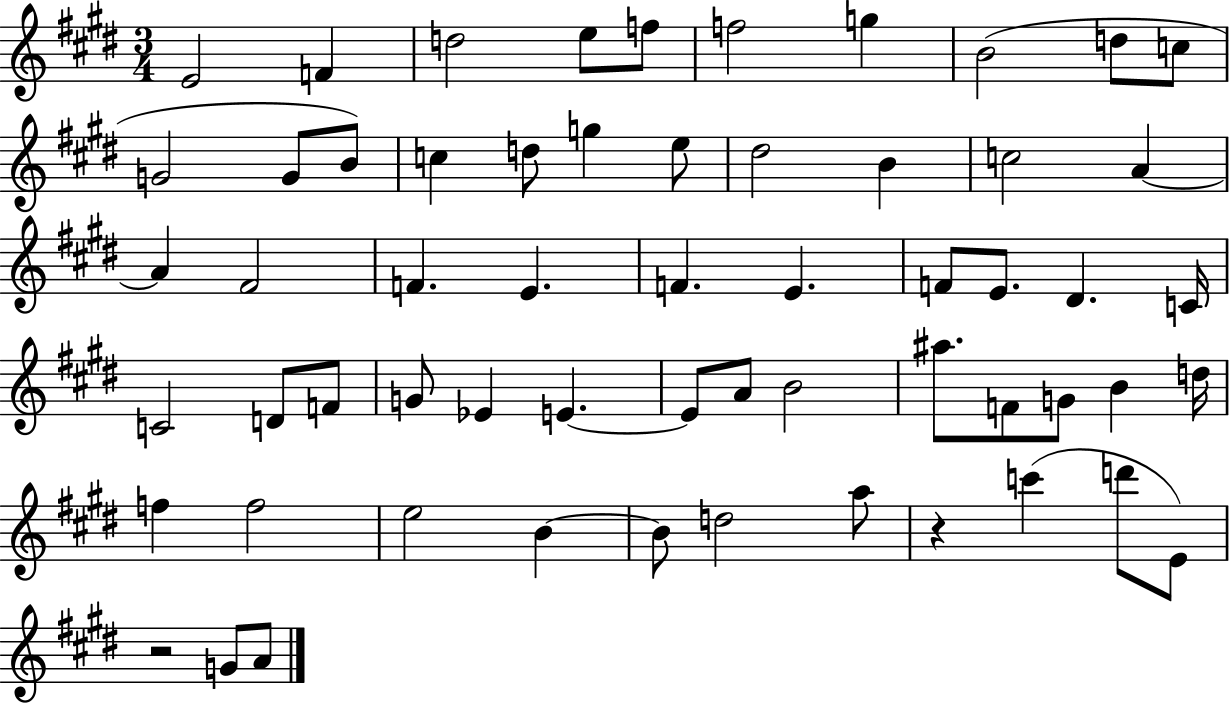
E4/h F4/q D5/h E5/e F5/e F5/h G5/q B4/h D5/e C5/e G4/h G4/e B4/e C5/q D5/e G5/q E5/e D#5/h B4/q C5/h A4/q A4/q F#4/h F4/q. E4/q. F4/q. E4/q. F4/e E4/e. D#4/q. C4/s C4/h D4/e F4/e G4/e Eb4/q E4/q. E4/e A4/e B4/h A#5/e. F4/e G4/e B4/q D5/s F5/q F5/h E5/h B4/q B4/e D5/h A5/e R/q C6/q D6/e E4/e R/h G4/e A4/e